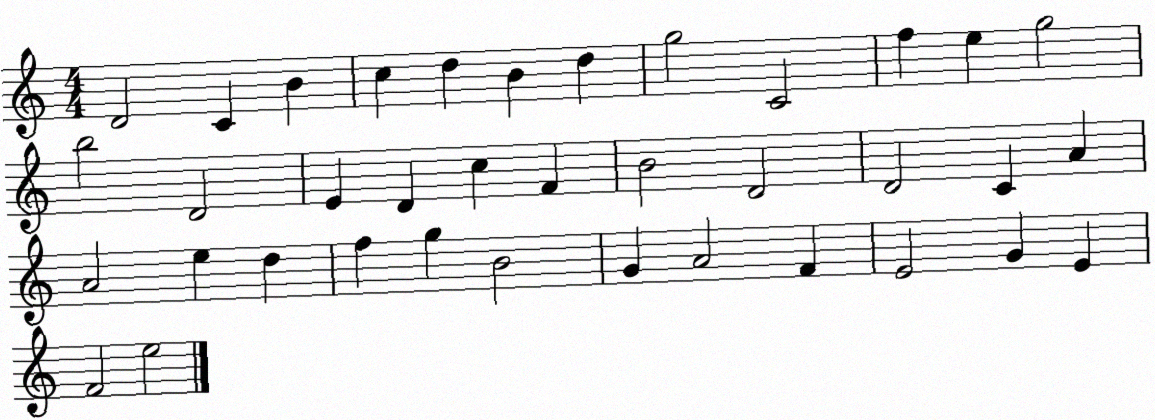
X:1
T:
M:4/4
L:1/8
K:C
D4 C2 B2 | c2 d2 B2 d2 | g4 C4 | f2 e2 g4 |
b4 D4 | E2 D2 c2 F2 | B4 D4 | D4 C2 A2 |
A4 e2 d2 | f2 g2 B4 | G2 A4 F2 | E4 G2 E2 |
F4 e4 |]